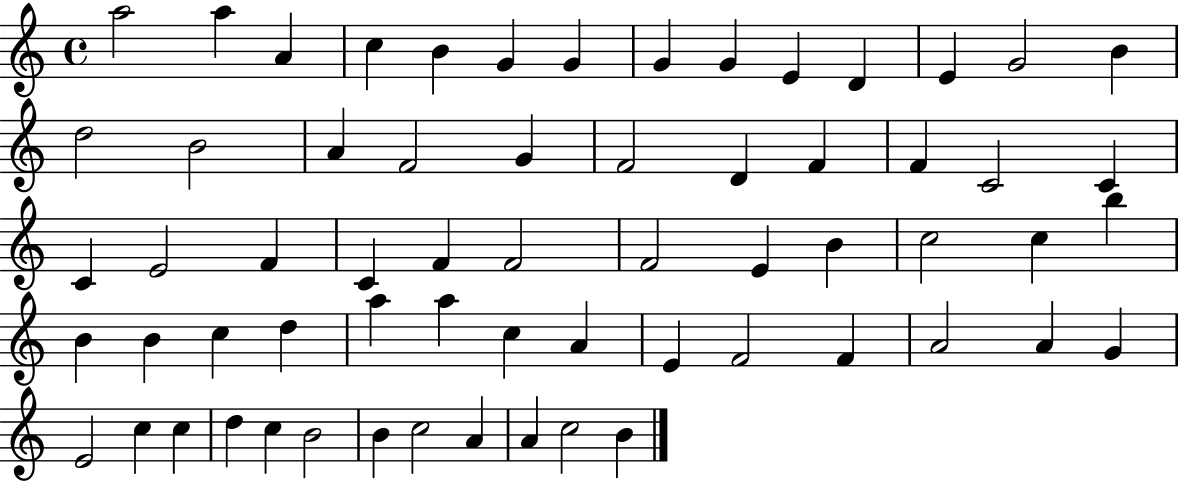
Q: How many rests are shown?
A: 0